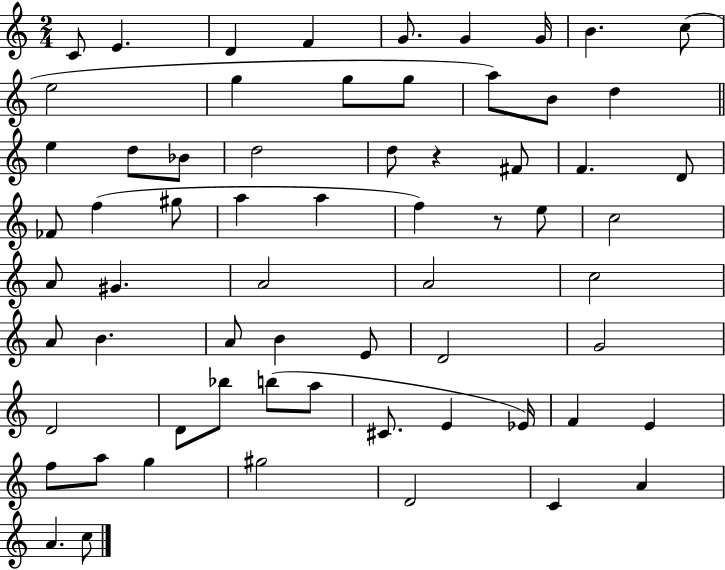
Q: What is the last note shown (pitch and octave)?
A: C5